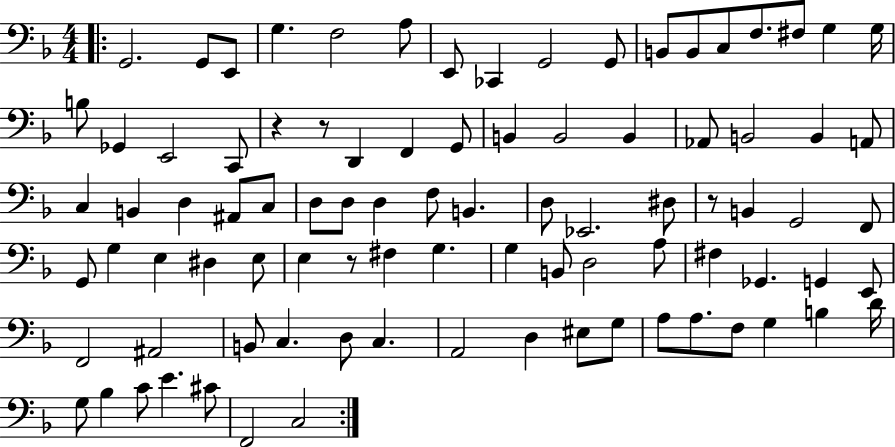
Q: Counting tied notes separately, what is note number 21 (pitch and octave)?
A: C2